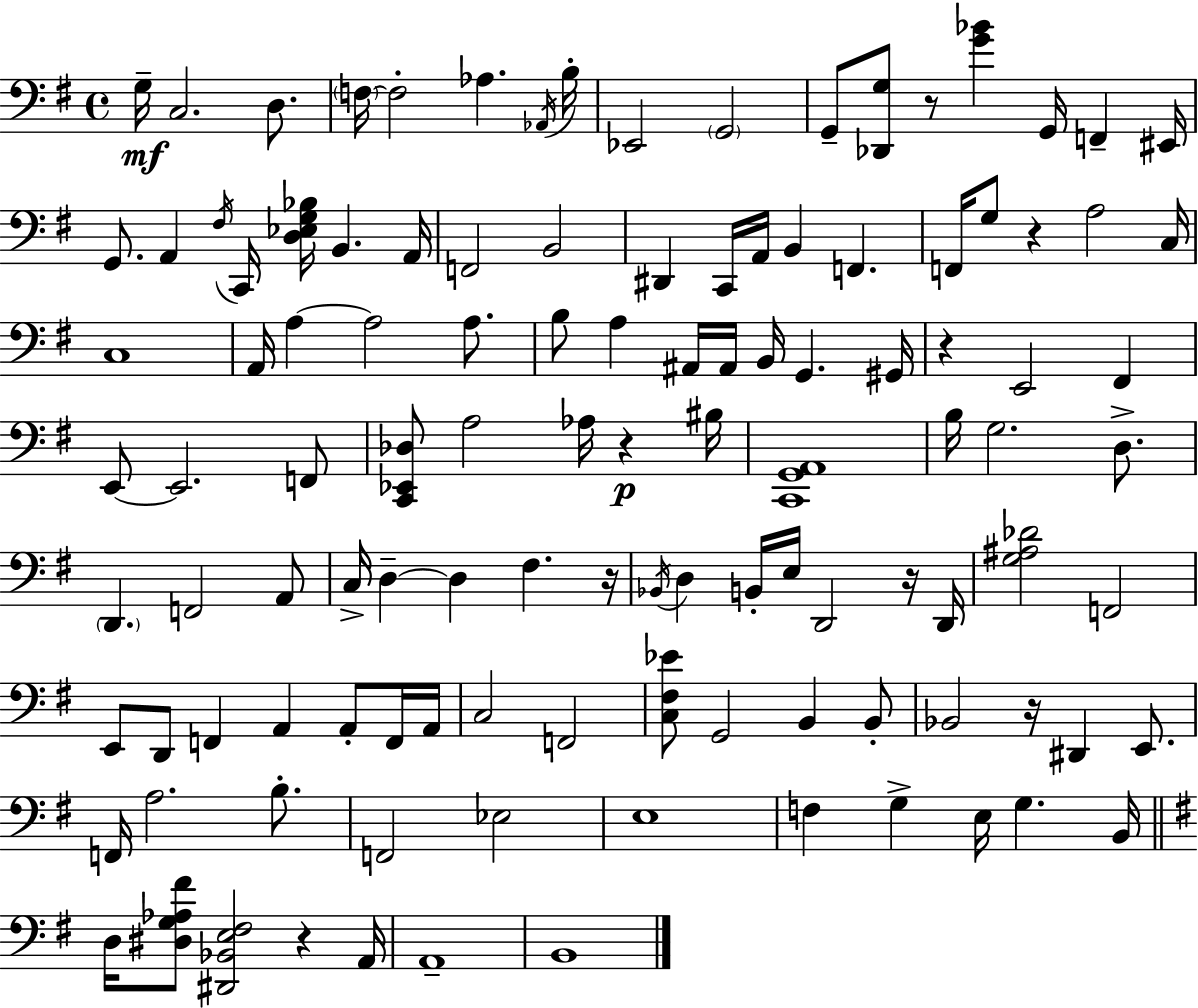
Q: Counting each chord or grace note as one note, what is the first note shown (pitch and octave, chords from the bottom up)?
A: G3